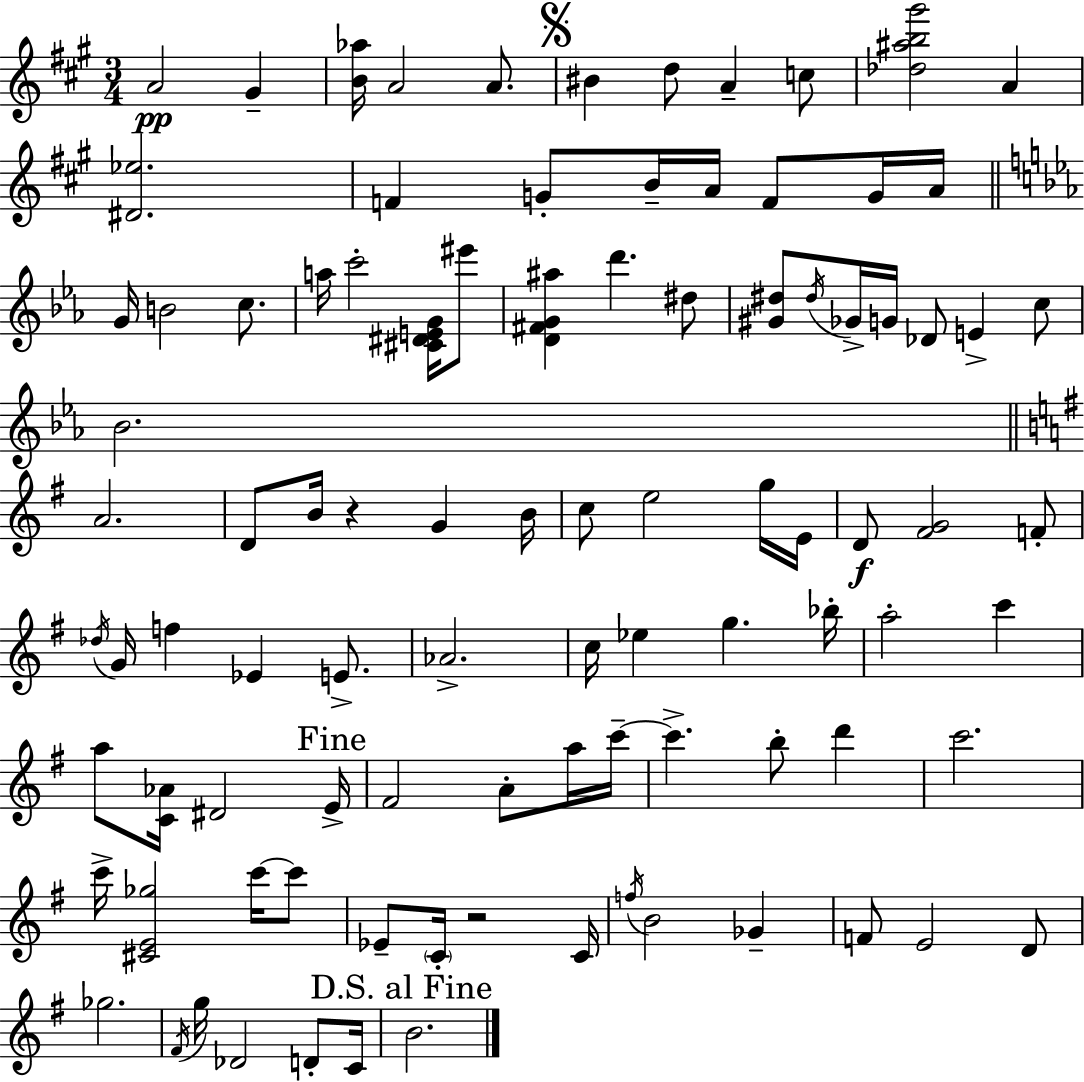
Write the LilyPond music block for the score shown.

{
  \clef treble
  \numericTimeSignature
  \time 3/4
  \key a \major
  a'2\pp gis'4-- | <b' aes''>16 a'2 a'8. | \mark \markup { \musicglyph "scripts.segno" } bis'4 d''8 a'4-- c''8 | <des'' ais'' b'' gis'''>2 a'4 | \break <dis' ees''>2. | f'4 g'8-. b'16-- a'16 f'8 g'16 a'16 | \bar "||" \break \key c \minor g'16 b'2 c''8. | a''16 c'''2-. <cis' dis' e' g'>16 eis'''8 | <d' fis' g' ais''>4 d'''4. dis''8 | <gis' dis''>8 \acciaccatura { dis''16 } ges'16-> g'16 des'8 e'4-> c''8 | \break bes'2. | \bar "||" \break \key g \major a'2. | d'8 b'16 r4 g'4 b'16 | c''8 e''2 g''16 e'16 | d'8\f <fis' g'>2 f'8-. | \break \acciaccatura { des''16 } g'16 f''4 ees'4 e'8.-> | aes'2.-> | c''16 ees''4 g''4. bes''16-. | a''2-. c'''4 | \break a''8 <c' aes'>16 dis'2 e'16-> | \once \override Score.RehearsalMark.break-visibility = #begin-of-line-invisible \once \override Score.RehearsalMark.self-alignment-X = #RIGHT \mark "Fine" fis'2 a'8-. a''16 c'''16--~ | c'''4.-> b''8-. d'''4 | c'''2. | \break c'''16-> <cis' e' ges''>2 c'''16~ c'''8 | ees'8-- \parenthesize c'16-. r2 c'16 | \acciaccatura { f''16 } b'2 ges'4-- | f'8 e'2 d'8 | \break ges''2. | \acciaccatura { fis'16 } g''16 des'2 d'8-. c'16 | b'2. | \once \override Score.RehearsalMark.break-visibility = #begin-of-line-invisible \once \override Score.RehearsalMark.self-alignment-X = #RIGHT \mark "D.S. al Fine" \bar "|."
}